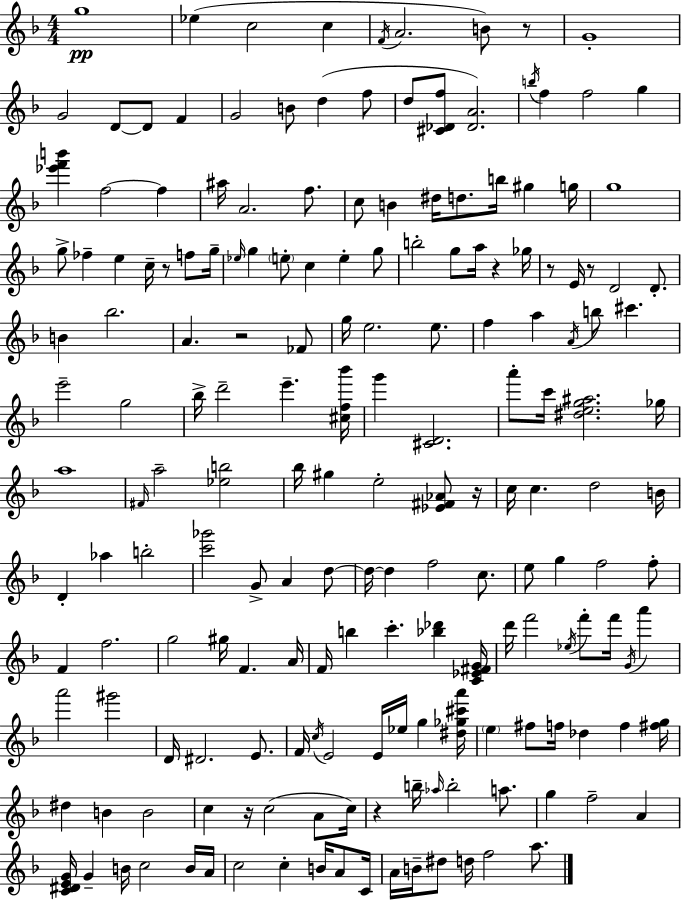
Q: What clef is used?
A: treble